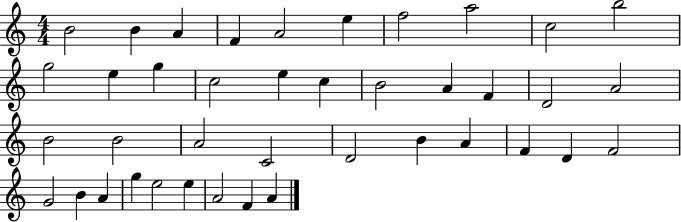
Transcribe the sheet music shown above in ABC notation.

X:1
T:
M:4/4
L:1/8
K:C
B4 B2 A2 | F2 A4 e2 | f4 a4 | c4 b4 |
g4 e2 g2 | c4 e2 c2 | B4 A2 F2 | D4 A4 |
B4 B4 | A4 C4 | D4 B2 A2 | F2 D2 F4 |
G4 B2 A2 | g2 e4 e2 | A4 F2 A2 |]